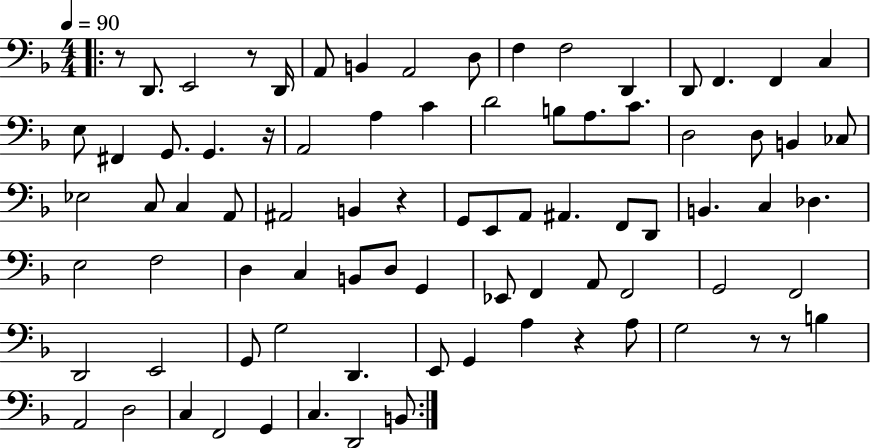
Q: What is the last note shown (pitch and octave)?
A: B2